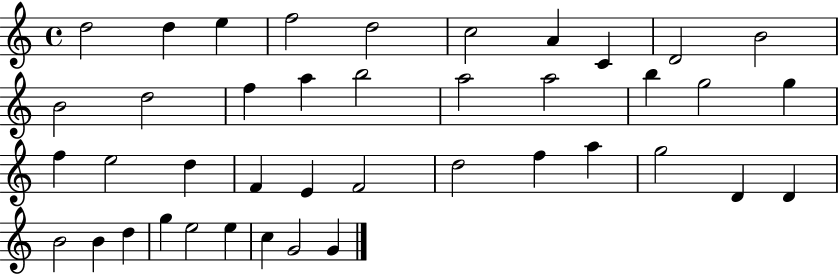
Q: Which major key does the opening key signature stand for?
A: C major